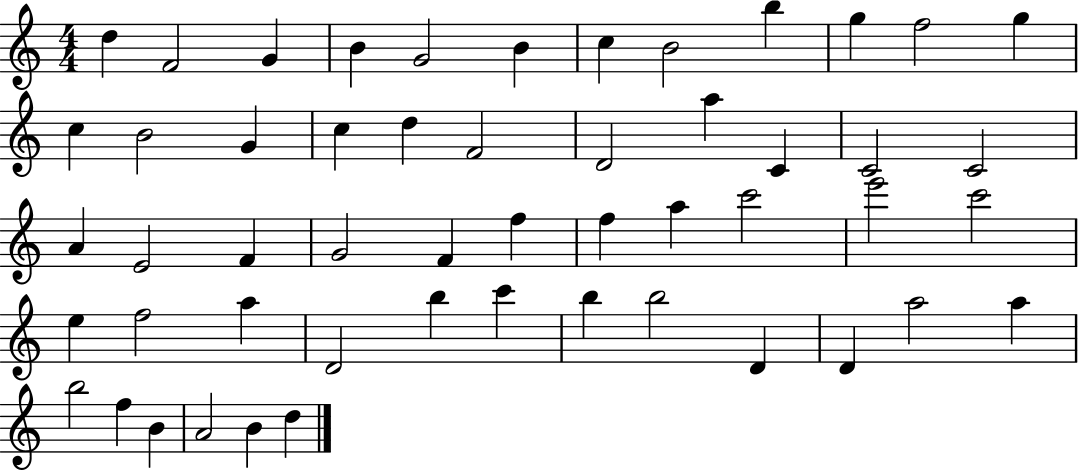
{
  \clef treble
  \numericTimeSignature
  \time 4/4
  \key c \major
  d''4 f'2 g'4 | b'4 g'2 b'4 | c''4 b'2 b''4 | g''4 f''2 g''4 | \break c''4 b'2 g'4 | c''4 d''4 f'2 | d'2 a''4 c'4 | c'2 c'2 | \break a'4 e'2 f'4 | g'2 f'4 f''4 | f''4 a''4 c'''2 | e'''2 c'''2 | \break e''4 f''2 a''4 | d'2 b''4 c'''4 | b''4 b''2 d'4 | d'4 a''2 a''4 | \break b''2 f''4 b'4 | a'2 b'4 d''4 | \bar "|."
}